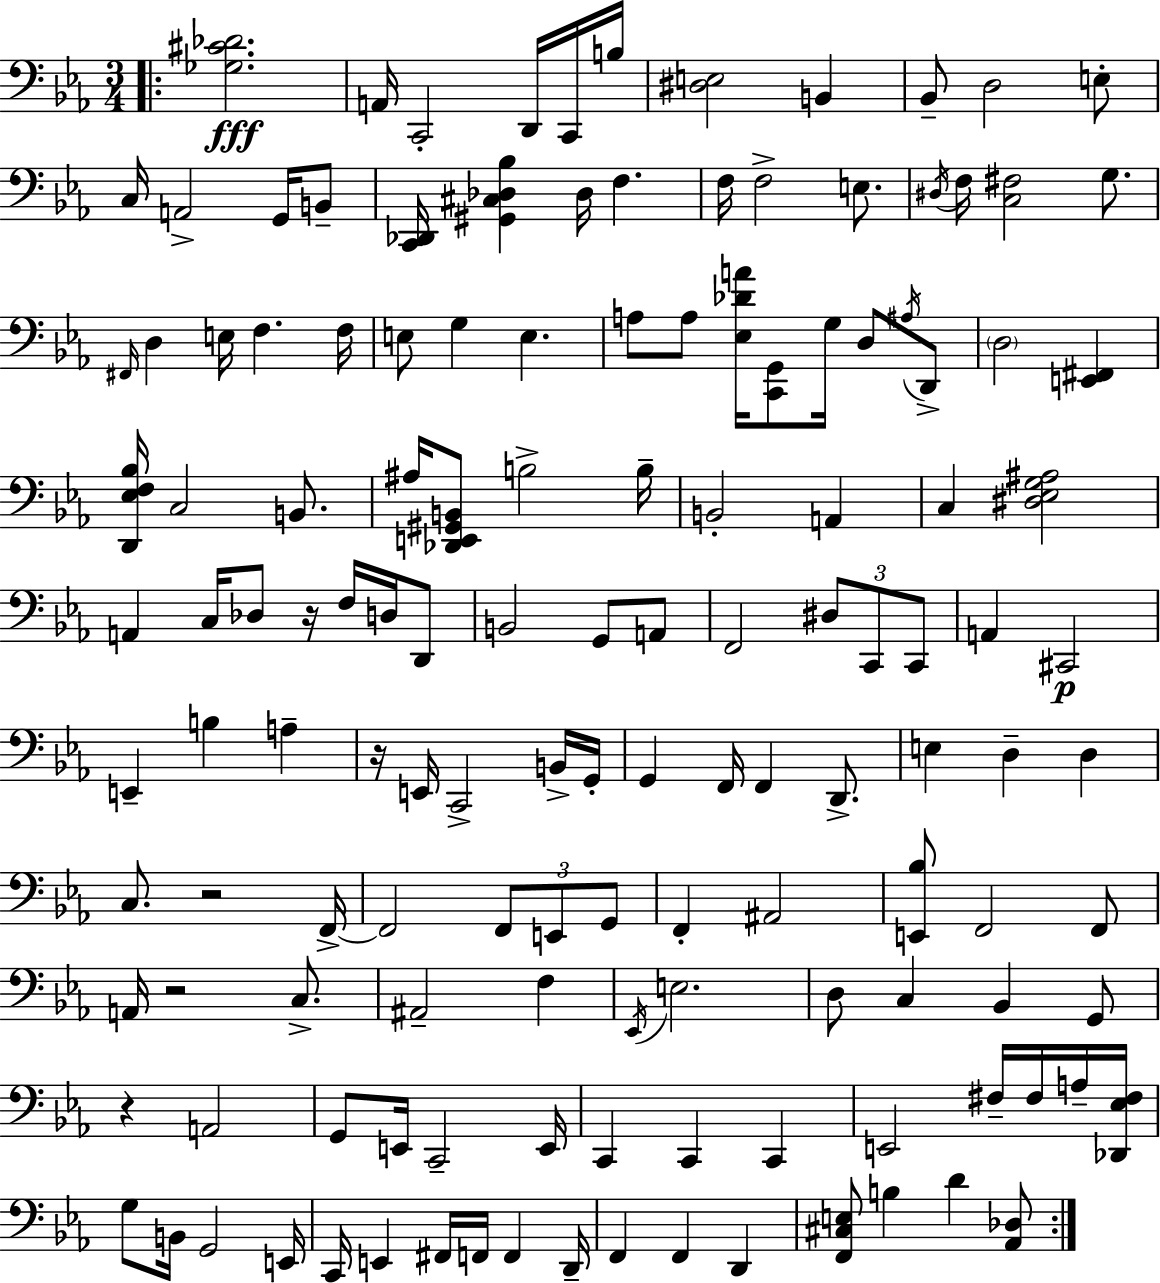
[Gb3,C#4,Db4]/h. A2/s C2/h D2/s C2/s B3/s [D#3,E3]/h B2/q Bb2/e D3/h E3/e C3/s A2/h G2/s B2/e [C2,Db2]/s [G#2,C#3,Db3,Bb3]/q Db3/s F3/q. F3/s F3/h E3/e. {D#3/s} F3/s [C3,F#3]/h G3/e. {F#2/s} D3/q E3/s F3/q. F3/s E3/e G3/q E3/q. A3/e A3/e [Eb3,Db4,A4]/s [C2,G2]/e G3/s D3/e {A#3/s} D2/e D3/h [E2,F#2]/q [D2,Eb3,F3,Bb3]/s C3/h B2/e. A#3/s [Db2,E2,G#2,B2]/e B3/h B3/s B2/h A2/q C3/q [D#3,Eb3,G3,A#3]/h A2/q C3/s Db3/e R/s F3/s D3/s D2/e B2/h G2/e A2/e F2/h 3(D#3/e C2/e C2/e) A2/q C#2/h E2/q B3/q A3/q R/s E2/s C2/h B2/s G2/s G2/q F2/s F2/q D2/e. E3/q D3/q D3/q C3/e. R/h F2/s F2/h 3(F2/e E2/e G2/e) F2/q A#2/h [E2,Bb3]/e F2/h F2/e A2/s R/h C3/e. A#2/h F3/q {Eb2/s} E3/h. D3/e C3/q Bb2/q G2/e R/q A2/h G2/e E2/s C2/h E2/s C2/q C2/q C2/q E2/h F#3/s F#3/s A3/s [Db2,Eb3,F#3]/s G3/e B2/s G2/h E2/s C2/s E2/q F#2/s F2/s F2/q D2/s F2/q F2/q D2/q [F2,C#3,E3]/e B3/q D4/q [Ab2,Db3]/e